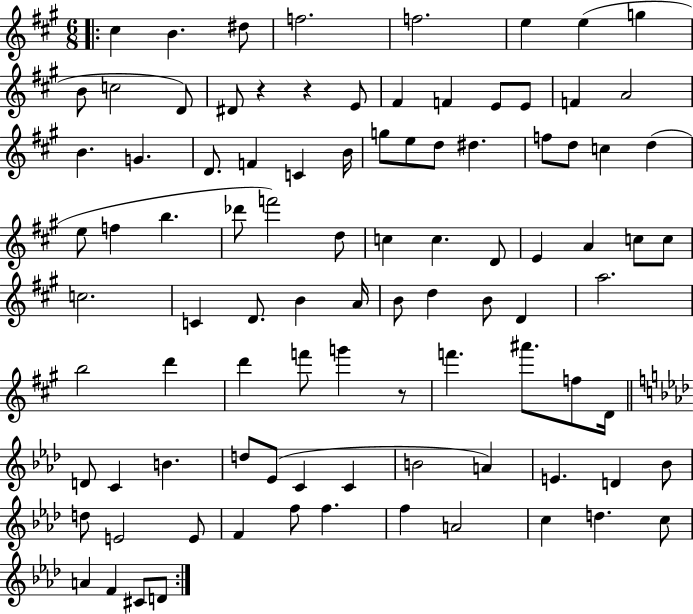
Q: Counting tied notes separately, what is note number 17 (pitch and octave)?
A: E4